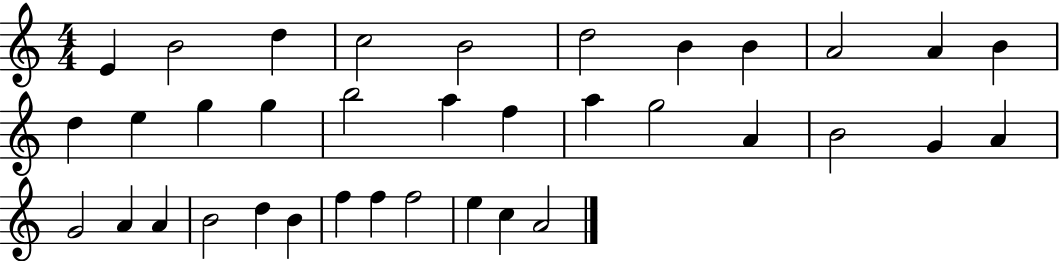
{
  \clef treble
  \numericTimeSignature
  \time 4/4
  \key c \major
  e'4 b'2 d''4 | c''2 b'2 | d''2 b'4 b'4 | a'2 a'4 b'4 | \break d''4 e''4 g''4 g''4 | b''2 a''4 f''4 | a''4 g''2 a'4 | b'2 g'4 a'4 | \break g'2 a'4 a'4 | b'2 d''4 b'4 | f''4 f''4 f''2 | e''4 c''4 a'2 | \break \bar "|."
}